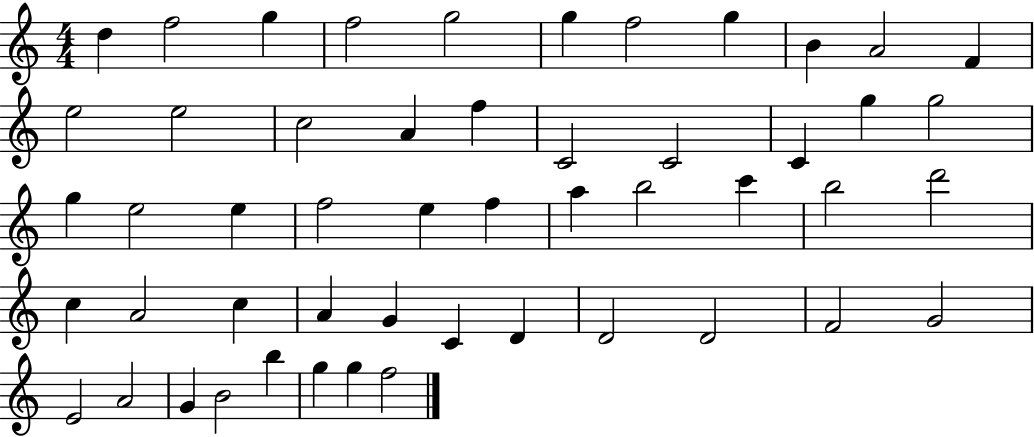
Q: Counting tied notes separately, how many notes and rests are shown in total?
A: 51